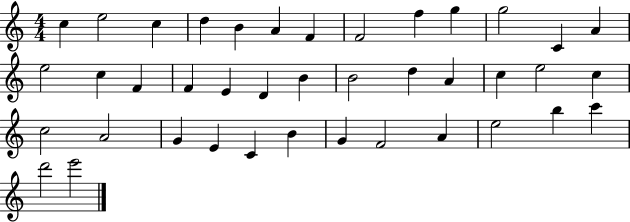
{
  \clef treble
  \numericTimeSignature
  \time 4/4
  \key c \major
  c''4 e''2 c''4 | d''4 b'4 a'4 f'4 | f'2 f''4 g''4 | g''2 c'4 a'4 | \break e''2 c''4 f'4 | f'4 e'4 d'4 b'4 | b'2 d''4 a'4 | c''4 e''2 c''4 | \break c''2 a'2 | g'4 e'4 c'4 b'4 | g'4 f'2 a'4 | e''2 b''4 c'''4 | \break d'''2 e'''2 | \bar "|."
}